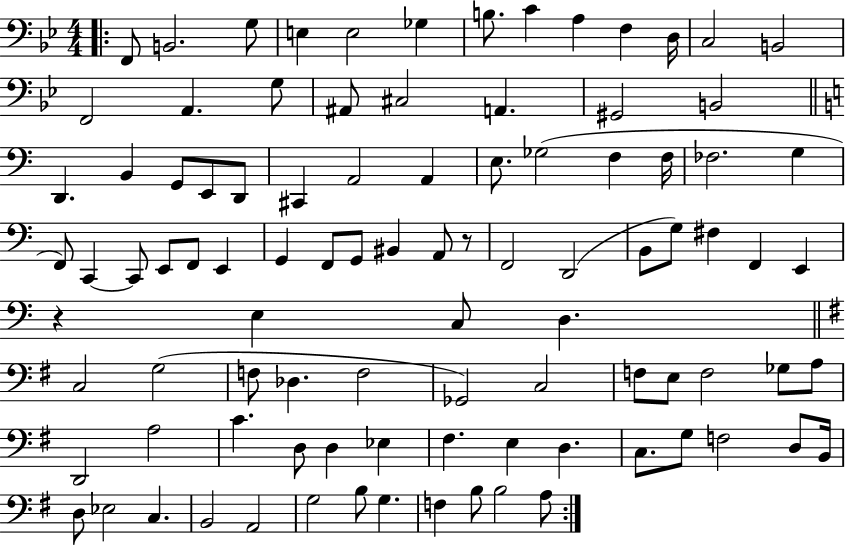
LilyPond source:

{
  \clef bass
  \numericTimeSignature
  \time 4/4
  \key bes \major
  \repeat volta 2 { \bar ".|:" f,8 b,2. g8 | e4 e2 ges4 | b8. c'4 a4 f4 d16 | c2 b,2 | \break f,2 a,4. g8 | ais,8 cis2 a,4. | gis,2 b,2 | \bar "||" \break \key c \major d,4. b,4 g,8 e,8 d,8 | cis,4 a,2 a,4 | e8. ges2( f4 f16 | fes2. g4 | \break f,8) c,4~ c,8 e,8 f,8 e,4 | g,4 f,8 g,8 bis,4 a,8 r8 | f,2 d,2( | b,8 g8) fis4 f,4 e,4 | \break r4 e4 c8 d4. | \bar "||" \break \key g \major c2 g2( | f8 des4. f2 | ges,2) c2 | f8 e8 f2 ges8 a8 | \break d,2 a2 | c'4. d8 d4 ees4 | fis4. e4 d4. | c8. g8 f2 d8 b,16 | \break d8 ees2 c4. | b,2 a,2 | g2 b8 g4. | f4 b8 b2 a8 | \break }
}